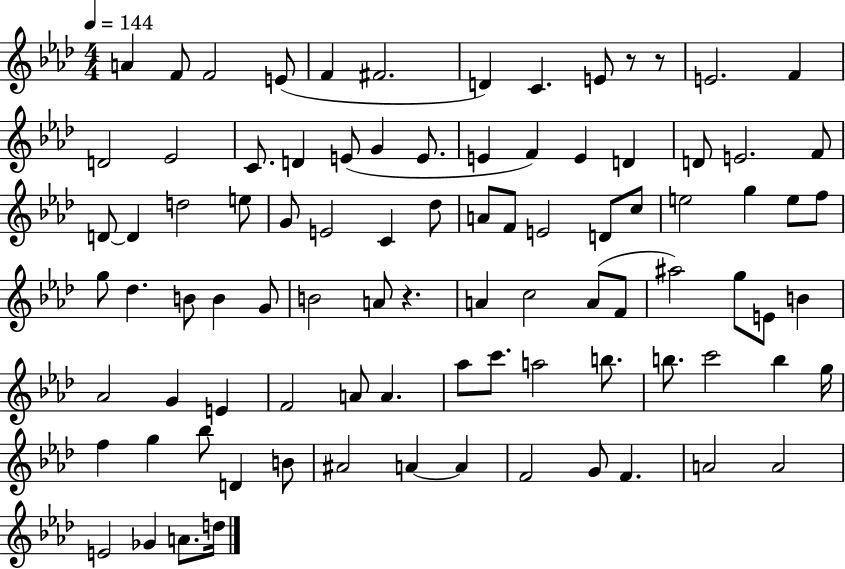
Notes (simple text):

A4/q F4/e F4/h E4/e F4/q F#4/h. D4/q C4/q. E4/e R/e R/e E4/h. F4/q D4/h Eb4/h C4/e. D4/q E4/e G4/q E4/e. E4/q F4/q E4/q D4/q D4/e E4/h. F4/e D4/e D4/q D5/h E5/e G4/e E4/h C4/q Db5/e A4/e F4/e E4/h D4/e C5/e E5/h G5/q E5/e F5/e G5/e Db5/q. B4/e B4/q G4/e B4/h A4/e R/q. A4/q C5/h A4/e F4/e A#5/h G5/e E4/e B4/q Ab4/h G4/q E4/q F4/h A4/e A4/q. Ab5/e C6/e. A5/h B5/e. B5/e. C6/h B5/q G5/s F5/q G5/q Bb5/e D4/q B4/e A#4/h A4/q A4/q F4/h G4/e F4/q. A4/h A4/h E4/h Gb4/q A4/e. D5/s